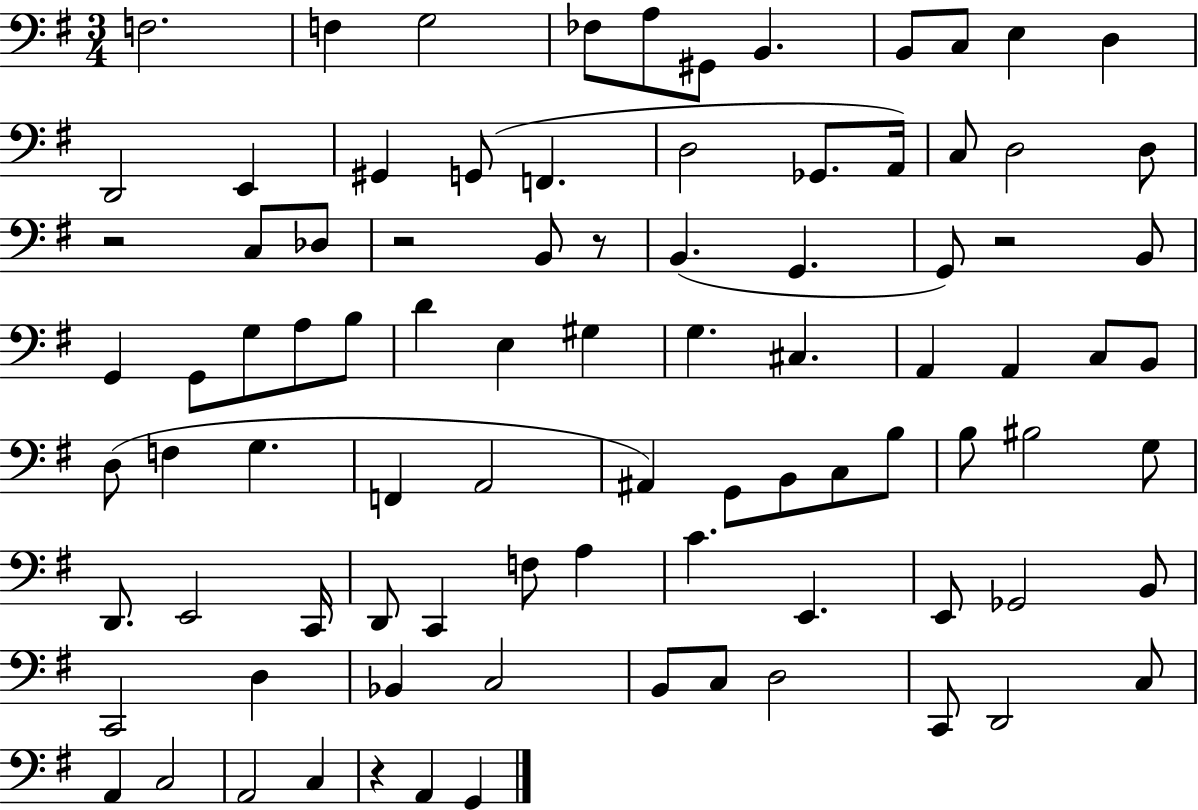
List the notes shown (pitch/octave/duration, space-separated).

F3/h. F3/q G3/h Fb3/e A3/e G#2/e B2/q. B2/e C3/e E3/q D3/q D2/h E2/q G#2/q G2/e F2/q. D3/h Gb2/e. A2/s C3/e D3/h D3/e R/h C3/e Db3/e R/h B2/e R/e B2/q. G2/q. G2/e R/h B2/e G2/q G2/e G3/e A3/e B3/e D4/q E3/q G#3/q G3/q. C#3/q. A2/q A2/q C3/e B2/e D3/e F3/q G3/q. F2/q A2/h A#2/q G2/e B2/e C3/e B3/e B3/e B#3/h G3/e D2/e. E2/h C2/s D2/e C2/q F3/e A3/q C4/q. E2/q. E2/e Gb2/h B2/e C2/h D3/q Bb2/q C3/h B2/e C3/e D3/h C2/e D2/h C3/e A2/q C3/h A2/h C3/q R/q A2/q G2/q